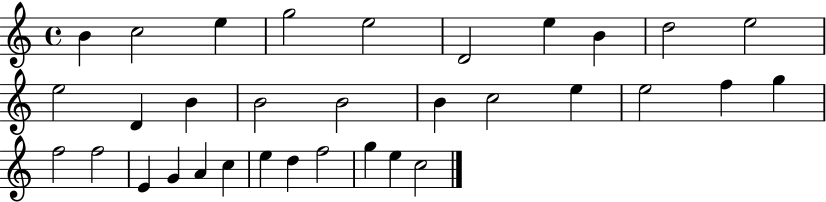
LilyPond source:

{
  \clef treble
  \time 4/4
  \defaultTimeSignature
  \key c \major
  b'4 c''2 e''4 | g''2 e''2 | d'2 e''4 b'4 | d''2 e''2 | \break e''2 d'4 b'4 | b'2 b'2 | b'4 c''2 e''4 | e''2 f''4 g''4 | \break f''2 f''2 | e'4 g'4 a'4 c''4 | e''4 d''4 f''2 | g''4 e''4 c''2 | \break \bar "|."
}